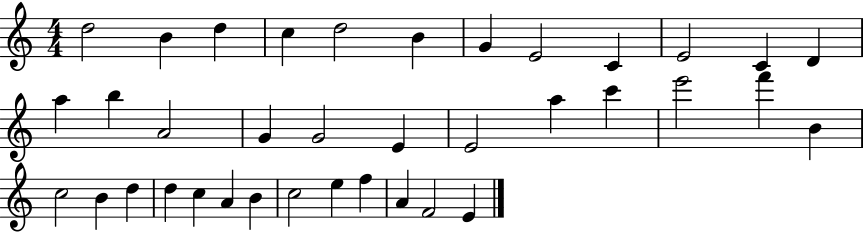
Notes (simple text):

D5/h B4/q D5/q C5/q D5/h B4/q G4/q E4/h C4/q E4/h C4/q D4/q A5/q B5/q A4/h G4/q G4/h E4/q E4/h A5/q C6/q E6/h F6/q B4/q C5/h B4/q D5/q D5/q C5/q A4/q B4/q C5/h E5/q F5/q A4/q F4/h E4/q